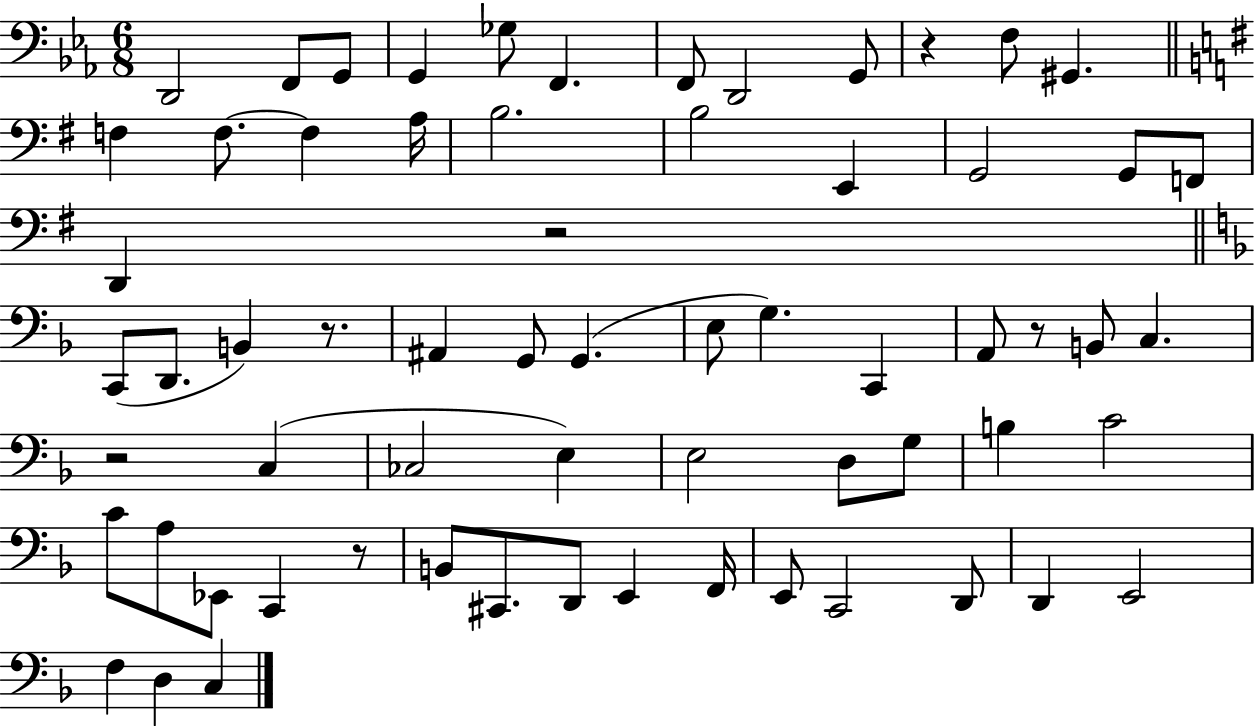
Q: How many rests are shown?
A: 6